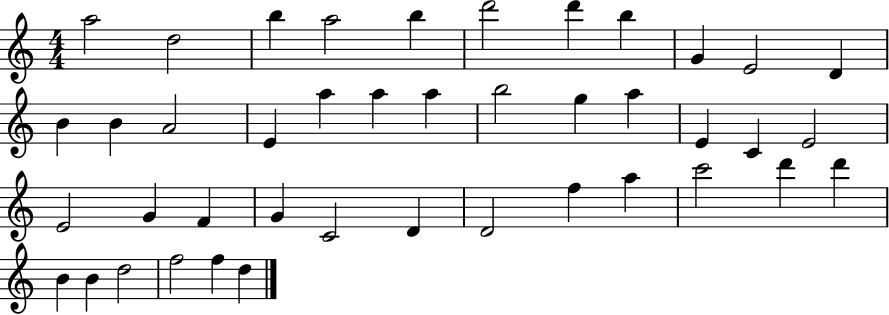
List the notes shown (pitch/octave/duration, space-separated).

A5/h D5/h B5/q A5/h B5/q D6/h D6/q B5/q G4/q E4/h D4/q B4/q B4/q A4/h E4/q A5/q A5/q A5/q B5/h G5/q A5/q E4/q C4/q E4/h E4/h G4/q F4/q G4/q C4/h D4/q D4/h F5/q A5/q C6/h D6/q D6/q B4/q B4/q D5/h F5/h F5/q D5/q